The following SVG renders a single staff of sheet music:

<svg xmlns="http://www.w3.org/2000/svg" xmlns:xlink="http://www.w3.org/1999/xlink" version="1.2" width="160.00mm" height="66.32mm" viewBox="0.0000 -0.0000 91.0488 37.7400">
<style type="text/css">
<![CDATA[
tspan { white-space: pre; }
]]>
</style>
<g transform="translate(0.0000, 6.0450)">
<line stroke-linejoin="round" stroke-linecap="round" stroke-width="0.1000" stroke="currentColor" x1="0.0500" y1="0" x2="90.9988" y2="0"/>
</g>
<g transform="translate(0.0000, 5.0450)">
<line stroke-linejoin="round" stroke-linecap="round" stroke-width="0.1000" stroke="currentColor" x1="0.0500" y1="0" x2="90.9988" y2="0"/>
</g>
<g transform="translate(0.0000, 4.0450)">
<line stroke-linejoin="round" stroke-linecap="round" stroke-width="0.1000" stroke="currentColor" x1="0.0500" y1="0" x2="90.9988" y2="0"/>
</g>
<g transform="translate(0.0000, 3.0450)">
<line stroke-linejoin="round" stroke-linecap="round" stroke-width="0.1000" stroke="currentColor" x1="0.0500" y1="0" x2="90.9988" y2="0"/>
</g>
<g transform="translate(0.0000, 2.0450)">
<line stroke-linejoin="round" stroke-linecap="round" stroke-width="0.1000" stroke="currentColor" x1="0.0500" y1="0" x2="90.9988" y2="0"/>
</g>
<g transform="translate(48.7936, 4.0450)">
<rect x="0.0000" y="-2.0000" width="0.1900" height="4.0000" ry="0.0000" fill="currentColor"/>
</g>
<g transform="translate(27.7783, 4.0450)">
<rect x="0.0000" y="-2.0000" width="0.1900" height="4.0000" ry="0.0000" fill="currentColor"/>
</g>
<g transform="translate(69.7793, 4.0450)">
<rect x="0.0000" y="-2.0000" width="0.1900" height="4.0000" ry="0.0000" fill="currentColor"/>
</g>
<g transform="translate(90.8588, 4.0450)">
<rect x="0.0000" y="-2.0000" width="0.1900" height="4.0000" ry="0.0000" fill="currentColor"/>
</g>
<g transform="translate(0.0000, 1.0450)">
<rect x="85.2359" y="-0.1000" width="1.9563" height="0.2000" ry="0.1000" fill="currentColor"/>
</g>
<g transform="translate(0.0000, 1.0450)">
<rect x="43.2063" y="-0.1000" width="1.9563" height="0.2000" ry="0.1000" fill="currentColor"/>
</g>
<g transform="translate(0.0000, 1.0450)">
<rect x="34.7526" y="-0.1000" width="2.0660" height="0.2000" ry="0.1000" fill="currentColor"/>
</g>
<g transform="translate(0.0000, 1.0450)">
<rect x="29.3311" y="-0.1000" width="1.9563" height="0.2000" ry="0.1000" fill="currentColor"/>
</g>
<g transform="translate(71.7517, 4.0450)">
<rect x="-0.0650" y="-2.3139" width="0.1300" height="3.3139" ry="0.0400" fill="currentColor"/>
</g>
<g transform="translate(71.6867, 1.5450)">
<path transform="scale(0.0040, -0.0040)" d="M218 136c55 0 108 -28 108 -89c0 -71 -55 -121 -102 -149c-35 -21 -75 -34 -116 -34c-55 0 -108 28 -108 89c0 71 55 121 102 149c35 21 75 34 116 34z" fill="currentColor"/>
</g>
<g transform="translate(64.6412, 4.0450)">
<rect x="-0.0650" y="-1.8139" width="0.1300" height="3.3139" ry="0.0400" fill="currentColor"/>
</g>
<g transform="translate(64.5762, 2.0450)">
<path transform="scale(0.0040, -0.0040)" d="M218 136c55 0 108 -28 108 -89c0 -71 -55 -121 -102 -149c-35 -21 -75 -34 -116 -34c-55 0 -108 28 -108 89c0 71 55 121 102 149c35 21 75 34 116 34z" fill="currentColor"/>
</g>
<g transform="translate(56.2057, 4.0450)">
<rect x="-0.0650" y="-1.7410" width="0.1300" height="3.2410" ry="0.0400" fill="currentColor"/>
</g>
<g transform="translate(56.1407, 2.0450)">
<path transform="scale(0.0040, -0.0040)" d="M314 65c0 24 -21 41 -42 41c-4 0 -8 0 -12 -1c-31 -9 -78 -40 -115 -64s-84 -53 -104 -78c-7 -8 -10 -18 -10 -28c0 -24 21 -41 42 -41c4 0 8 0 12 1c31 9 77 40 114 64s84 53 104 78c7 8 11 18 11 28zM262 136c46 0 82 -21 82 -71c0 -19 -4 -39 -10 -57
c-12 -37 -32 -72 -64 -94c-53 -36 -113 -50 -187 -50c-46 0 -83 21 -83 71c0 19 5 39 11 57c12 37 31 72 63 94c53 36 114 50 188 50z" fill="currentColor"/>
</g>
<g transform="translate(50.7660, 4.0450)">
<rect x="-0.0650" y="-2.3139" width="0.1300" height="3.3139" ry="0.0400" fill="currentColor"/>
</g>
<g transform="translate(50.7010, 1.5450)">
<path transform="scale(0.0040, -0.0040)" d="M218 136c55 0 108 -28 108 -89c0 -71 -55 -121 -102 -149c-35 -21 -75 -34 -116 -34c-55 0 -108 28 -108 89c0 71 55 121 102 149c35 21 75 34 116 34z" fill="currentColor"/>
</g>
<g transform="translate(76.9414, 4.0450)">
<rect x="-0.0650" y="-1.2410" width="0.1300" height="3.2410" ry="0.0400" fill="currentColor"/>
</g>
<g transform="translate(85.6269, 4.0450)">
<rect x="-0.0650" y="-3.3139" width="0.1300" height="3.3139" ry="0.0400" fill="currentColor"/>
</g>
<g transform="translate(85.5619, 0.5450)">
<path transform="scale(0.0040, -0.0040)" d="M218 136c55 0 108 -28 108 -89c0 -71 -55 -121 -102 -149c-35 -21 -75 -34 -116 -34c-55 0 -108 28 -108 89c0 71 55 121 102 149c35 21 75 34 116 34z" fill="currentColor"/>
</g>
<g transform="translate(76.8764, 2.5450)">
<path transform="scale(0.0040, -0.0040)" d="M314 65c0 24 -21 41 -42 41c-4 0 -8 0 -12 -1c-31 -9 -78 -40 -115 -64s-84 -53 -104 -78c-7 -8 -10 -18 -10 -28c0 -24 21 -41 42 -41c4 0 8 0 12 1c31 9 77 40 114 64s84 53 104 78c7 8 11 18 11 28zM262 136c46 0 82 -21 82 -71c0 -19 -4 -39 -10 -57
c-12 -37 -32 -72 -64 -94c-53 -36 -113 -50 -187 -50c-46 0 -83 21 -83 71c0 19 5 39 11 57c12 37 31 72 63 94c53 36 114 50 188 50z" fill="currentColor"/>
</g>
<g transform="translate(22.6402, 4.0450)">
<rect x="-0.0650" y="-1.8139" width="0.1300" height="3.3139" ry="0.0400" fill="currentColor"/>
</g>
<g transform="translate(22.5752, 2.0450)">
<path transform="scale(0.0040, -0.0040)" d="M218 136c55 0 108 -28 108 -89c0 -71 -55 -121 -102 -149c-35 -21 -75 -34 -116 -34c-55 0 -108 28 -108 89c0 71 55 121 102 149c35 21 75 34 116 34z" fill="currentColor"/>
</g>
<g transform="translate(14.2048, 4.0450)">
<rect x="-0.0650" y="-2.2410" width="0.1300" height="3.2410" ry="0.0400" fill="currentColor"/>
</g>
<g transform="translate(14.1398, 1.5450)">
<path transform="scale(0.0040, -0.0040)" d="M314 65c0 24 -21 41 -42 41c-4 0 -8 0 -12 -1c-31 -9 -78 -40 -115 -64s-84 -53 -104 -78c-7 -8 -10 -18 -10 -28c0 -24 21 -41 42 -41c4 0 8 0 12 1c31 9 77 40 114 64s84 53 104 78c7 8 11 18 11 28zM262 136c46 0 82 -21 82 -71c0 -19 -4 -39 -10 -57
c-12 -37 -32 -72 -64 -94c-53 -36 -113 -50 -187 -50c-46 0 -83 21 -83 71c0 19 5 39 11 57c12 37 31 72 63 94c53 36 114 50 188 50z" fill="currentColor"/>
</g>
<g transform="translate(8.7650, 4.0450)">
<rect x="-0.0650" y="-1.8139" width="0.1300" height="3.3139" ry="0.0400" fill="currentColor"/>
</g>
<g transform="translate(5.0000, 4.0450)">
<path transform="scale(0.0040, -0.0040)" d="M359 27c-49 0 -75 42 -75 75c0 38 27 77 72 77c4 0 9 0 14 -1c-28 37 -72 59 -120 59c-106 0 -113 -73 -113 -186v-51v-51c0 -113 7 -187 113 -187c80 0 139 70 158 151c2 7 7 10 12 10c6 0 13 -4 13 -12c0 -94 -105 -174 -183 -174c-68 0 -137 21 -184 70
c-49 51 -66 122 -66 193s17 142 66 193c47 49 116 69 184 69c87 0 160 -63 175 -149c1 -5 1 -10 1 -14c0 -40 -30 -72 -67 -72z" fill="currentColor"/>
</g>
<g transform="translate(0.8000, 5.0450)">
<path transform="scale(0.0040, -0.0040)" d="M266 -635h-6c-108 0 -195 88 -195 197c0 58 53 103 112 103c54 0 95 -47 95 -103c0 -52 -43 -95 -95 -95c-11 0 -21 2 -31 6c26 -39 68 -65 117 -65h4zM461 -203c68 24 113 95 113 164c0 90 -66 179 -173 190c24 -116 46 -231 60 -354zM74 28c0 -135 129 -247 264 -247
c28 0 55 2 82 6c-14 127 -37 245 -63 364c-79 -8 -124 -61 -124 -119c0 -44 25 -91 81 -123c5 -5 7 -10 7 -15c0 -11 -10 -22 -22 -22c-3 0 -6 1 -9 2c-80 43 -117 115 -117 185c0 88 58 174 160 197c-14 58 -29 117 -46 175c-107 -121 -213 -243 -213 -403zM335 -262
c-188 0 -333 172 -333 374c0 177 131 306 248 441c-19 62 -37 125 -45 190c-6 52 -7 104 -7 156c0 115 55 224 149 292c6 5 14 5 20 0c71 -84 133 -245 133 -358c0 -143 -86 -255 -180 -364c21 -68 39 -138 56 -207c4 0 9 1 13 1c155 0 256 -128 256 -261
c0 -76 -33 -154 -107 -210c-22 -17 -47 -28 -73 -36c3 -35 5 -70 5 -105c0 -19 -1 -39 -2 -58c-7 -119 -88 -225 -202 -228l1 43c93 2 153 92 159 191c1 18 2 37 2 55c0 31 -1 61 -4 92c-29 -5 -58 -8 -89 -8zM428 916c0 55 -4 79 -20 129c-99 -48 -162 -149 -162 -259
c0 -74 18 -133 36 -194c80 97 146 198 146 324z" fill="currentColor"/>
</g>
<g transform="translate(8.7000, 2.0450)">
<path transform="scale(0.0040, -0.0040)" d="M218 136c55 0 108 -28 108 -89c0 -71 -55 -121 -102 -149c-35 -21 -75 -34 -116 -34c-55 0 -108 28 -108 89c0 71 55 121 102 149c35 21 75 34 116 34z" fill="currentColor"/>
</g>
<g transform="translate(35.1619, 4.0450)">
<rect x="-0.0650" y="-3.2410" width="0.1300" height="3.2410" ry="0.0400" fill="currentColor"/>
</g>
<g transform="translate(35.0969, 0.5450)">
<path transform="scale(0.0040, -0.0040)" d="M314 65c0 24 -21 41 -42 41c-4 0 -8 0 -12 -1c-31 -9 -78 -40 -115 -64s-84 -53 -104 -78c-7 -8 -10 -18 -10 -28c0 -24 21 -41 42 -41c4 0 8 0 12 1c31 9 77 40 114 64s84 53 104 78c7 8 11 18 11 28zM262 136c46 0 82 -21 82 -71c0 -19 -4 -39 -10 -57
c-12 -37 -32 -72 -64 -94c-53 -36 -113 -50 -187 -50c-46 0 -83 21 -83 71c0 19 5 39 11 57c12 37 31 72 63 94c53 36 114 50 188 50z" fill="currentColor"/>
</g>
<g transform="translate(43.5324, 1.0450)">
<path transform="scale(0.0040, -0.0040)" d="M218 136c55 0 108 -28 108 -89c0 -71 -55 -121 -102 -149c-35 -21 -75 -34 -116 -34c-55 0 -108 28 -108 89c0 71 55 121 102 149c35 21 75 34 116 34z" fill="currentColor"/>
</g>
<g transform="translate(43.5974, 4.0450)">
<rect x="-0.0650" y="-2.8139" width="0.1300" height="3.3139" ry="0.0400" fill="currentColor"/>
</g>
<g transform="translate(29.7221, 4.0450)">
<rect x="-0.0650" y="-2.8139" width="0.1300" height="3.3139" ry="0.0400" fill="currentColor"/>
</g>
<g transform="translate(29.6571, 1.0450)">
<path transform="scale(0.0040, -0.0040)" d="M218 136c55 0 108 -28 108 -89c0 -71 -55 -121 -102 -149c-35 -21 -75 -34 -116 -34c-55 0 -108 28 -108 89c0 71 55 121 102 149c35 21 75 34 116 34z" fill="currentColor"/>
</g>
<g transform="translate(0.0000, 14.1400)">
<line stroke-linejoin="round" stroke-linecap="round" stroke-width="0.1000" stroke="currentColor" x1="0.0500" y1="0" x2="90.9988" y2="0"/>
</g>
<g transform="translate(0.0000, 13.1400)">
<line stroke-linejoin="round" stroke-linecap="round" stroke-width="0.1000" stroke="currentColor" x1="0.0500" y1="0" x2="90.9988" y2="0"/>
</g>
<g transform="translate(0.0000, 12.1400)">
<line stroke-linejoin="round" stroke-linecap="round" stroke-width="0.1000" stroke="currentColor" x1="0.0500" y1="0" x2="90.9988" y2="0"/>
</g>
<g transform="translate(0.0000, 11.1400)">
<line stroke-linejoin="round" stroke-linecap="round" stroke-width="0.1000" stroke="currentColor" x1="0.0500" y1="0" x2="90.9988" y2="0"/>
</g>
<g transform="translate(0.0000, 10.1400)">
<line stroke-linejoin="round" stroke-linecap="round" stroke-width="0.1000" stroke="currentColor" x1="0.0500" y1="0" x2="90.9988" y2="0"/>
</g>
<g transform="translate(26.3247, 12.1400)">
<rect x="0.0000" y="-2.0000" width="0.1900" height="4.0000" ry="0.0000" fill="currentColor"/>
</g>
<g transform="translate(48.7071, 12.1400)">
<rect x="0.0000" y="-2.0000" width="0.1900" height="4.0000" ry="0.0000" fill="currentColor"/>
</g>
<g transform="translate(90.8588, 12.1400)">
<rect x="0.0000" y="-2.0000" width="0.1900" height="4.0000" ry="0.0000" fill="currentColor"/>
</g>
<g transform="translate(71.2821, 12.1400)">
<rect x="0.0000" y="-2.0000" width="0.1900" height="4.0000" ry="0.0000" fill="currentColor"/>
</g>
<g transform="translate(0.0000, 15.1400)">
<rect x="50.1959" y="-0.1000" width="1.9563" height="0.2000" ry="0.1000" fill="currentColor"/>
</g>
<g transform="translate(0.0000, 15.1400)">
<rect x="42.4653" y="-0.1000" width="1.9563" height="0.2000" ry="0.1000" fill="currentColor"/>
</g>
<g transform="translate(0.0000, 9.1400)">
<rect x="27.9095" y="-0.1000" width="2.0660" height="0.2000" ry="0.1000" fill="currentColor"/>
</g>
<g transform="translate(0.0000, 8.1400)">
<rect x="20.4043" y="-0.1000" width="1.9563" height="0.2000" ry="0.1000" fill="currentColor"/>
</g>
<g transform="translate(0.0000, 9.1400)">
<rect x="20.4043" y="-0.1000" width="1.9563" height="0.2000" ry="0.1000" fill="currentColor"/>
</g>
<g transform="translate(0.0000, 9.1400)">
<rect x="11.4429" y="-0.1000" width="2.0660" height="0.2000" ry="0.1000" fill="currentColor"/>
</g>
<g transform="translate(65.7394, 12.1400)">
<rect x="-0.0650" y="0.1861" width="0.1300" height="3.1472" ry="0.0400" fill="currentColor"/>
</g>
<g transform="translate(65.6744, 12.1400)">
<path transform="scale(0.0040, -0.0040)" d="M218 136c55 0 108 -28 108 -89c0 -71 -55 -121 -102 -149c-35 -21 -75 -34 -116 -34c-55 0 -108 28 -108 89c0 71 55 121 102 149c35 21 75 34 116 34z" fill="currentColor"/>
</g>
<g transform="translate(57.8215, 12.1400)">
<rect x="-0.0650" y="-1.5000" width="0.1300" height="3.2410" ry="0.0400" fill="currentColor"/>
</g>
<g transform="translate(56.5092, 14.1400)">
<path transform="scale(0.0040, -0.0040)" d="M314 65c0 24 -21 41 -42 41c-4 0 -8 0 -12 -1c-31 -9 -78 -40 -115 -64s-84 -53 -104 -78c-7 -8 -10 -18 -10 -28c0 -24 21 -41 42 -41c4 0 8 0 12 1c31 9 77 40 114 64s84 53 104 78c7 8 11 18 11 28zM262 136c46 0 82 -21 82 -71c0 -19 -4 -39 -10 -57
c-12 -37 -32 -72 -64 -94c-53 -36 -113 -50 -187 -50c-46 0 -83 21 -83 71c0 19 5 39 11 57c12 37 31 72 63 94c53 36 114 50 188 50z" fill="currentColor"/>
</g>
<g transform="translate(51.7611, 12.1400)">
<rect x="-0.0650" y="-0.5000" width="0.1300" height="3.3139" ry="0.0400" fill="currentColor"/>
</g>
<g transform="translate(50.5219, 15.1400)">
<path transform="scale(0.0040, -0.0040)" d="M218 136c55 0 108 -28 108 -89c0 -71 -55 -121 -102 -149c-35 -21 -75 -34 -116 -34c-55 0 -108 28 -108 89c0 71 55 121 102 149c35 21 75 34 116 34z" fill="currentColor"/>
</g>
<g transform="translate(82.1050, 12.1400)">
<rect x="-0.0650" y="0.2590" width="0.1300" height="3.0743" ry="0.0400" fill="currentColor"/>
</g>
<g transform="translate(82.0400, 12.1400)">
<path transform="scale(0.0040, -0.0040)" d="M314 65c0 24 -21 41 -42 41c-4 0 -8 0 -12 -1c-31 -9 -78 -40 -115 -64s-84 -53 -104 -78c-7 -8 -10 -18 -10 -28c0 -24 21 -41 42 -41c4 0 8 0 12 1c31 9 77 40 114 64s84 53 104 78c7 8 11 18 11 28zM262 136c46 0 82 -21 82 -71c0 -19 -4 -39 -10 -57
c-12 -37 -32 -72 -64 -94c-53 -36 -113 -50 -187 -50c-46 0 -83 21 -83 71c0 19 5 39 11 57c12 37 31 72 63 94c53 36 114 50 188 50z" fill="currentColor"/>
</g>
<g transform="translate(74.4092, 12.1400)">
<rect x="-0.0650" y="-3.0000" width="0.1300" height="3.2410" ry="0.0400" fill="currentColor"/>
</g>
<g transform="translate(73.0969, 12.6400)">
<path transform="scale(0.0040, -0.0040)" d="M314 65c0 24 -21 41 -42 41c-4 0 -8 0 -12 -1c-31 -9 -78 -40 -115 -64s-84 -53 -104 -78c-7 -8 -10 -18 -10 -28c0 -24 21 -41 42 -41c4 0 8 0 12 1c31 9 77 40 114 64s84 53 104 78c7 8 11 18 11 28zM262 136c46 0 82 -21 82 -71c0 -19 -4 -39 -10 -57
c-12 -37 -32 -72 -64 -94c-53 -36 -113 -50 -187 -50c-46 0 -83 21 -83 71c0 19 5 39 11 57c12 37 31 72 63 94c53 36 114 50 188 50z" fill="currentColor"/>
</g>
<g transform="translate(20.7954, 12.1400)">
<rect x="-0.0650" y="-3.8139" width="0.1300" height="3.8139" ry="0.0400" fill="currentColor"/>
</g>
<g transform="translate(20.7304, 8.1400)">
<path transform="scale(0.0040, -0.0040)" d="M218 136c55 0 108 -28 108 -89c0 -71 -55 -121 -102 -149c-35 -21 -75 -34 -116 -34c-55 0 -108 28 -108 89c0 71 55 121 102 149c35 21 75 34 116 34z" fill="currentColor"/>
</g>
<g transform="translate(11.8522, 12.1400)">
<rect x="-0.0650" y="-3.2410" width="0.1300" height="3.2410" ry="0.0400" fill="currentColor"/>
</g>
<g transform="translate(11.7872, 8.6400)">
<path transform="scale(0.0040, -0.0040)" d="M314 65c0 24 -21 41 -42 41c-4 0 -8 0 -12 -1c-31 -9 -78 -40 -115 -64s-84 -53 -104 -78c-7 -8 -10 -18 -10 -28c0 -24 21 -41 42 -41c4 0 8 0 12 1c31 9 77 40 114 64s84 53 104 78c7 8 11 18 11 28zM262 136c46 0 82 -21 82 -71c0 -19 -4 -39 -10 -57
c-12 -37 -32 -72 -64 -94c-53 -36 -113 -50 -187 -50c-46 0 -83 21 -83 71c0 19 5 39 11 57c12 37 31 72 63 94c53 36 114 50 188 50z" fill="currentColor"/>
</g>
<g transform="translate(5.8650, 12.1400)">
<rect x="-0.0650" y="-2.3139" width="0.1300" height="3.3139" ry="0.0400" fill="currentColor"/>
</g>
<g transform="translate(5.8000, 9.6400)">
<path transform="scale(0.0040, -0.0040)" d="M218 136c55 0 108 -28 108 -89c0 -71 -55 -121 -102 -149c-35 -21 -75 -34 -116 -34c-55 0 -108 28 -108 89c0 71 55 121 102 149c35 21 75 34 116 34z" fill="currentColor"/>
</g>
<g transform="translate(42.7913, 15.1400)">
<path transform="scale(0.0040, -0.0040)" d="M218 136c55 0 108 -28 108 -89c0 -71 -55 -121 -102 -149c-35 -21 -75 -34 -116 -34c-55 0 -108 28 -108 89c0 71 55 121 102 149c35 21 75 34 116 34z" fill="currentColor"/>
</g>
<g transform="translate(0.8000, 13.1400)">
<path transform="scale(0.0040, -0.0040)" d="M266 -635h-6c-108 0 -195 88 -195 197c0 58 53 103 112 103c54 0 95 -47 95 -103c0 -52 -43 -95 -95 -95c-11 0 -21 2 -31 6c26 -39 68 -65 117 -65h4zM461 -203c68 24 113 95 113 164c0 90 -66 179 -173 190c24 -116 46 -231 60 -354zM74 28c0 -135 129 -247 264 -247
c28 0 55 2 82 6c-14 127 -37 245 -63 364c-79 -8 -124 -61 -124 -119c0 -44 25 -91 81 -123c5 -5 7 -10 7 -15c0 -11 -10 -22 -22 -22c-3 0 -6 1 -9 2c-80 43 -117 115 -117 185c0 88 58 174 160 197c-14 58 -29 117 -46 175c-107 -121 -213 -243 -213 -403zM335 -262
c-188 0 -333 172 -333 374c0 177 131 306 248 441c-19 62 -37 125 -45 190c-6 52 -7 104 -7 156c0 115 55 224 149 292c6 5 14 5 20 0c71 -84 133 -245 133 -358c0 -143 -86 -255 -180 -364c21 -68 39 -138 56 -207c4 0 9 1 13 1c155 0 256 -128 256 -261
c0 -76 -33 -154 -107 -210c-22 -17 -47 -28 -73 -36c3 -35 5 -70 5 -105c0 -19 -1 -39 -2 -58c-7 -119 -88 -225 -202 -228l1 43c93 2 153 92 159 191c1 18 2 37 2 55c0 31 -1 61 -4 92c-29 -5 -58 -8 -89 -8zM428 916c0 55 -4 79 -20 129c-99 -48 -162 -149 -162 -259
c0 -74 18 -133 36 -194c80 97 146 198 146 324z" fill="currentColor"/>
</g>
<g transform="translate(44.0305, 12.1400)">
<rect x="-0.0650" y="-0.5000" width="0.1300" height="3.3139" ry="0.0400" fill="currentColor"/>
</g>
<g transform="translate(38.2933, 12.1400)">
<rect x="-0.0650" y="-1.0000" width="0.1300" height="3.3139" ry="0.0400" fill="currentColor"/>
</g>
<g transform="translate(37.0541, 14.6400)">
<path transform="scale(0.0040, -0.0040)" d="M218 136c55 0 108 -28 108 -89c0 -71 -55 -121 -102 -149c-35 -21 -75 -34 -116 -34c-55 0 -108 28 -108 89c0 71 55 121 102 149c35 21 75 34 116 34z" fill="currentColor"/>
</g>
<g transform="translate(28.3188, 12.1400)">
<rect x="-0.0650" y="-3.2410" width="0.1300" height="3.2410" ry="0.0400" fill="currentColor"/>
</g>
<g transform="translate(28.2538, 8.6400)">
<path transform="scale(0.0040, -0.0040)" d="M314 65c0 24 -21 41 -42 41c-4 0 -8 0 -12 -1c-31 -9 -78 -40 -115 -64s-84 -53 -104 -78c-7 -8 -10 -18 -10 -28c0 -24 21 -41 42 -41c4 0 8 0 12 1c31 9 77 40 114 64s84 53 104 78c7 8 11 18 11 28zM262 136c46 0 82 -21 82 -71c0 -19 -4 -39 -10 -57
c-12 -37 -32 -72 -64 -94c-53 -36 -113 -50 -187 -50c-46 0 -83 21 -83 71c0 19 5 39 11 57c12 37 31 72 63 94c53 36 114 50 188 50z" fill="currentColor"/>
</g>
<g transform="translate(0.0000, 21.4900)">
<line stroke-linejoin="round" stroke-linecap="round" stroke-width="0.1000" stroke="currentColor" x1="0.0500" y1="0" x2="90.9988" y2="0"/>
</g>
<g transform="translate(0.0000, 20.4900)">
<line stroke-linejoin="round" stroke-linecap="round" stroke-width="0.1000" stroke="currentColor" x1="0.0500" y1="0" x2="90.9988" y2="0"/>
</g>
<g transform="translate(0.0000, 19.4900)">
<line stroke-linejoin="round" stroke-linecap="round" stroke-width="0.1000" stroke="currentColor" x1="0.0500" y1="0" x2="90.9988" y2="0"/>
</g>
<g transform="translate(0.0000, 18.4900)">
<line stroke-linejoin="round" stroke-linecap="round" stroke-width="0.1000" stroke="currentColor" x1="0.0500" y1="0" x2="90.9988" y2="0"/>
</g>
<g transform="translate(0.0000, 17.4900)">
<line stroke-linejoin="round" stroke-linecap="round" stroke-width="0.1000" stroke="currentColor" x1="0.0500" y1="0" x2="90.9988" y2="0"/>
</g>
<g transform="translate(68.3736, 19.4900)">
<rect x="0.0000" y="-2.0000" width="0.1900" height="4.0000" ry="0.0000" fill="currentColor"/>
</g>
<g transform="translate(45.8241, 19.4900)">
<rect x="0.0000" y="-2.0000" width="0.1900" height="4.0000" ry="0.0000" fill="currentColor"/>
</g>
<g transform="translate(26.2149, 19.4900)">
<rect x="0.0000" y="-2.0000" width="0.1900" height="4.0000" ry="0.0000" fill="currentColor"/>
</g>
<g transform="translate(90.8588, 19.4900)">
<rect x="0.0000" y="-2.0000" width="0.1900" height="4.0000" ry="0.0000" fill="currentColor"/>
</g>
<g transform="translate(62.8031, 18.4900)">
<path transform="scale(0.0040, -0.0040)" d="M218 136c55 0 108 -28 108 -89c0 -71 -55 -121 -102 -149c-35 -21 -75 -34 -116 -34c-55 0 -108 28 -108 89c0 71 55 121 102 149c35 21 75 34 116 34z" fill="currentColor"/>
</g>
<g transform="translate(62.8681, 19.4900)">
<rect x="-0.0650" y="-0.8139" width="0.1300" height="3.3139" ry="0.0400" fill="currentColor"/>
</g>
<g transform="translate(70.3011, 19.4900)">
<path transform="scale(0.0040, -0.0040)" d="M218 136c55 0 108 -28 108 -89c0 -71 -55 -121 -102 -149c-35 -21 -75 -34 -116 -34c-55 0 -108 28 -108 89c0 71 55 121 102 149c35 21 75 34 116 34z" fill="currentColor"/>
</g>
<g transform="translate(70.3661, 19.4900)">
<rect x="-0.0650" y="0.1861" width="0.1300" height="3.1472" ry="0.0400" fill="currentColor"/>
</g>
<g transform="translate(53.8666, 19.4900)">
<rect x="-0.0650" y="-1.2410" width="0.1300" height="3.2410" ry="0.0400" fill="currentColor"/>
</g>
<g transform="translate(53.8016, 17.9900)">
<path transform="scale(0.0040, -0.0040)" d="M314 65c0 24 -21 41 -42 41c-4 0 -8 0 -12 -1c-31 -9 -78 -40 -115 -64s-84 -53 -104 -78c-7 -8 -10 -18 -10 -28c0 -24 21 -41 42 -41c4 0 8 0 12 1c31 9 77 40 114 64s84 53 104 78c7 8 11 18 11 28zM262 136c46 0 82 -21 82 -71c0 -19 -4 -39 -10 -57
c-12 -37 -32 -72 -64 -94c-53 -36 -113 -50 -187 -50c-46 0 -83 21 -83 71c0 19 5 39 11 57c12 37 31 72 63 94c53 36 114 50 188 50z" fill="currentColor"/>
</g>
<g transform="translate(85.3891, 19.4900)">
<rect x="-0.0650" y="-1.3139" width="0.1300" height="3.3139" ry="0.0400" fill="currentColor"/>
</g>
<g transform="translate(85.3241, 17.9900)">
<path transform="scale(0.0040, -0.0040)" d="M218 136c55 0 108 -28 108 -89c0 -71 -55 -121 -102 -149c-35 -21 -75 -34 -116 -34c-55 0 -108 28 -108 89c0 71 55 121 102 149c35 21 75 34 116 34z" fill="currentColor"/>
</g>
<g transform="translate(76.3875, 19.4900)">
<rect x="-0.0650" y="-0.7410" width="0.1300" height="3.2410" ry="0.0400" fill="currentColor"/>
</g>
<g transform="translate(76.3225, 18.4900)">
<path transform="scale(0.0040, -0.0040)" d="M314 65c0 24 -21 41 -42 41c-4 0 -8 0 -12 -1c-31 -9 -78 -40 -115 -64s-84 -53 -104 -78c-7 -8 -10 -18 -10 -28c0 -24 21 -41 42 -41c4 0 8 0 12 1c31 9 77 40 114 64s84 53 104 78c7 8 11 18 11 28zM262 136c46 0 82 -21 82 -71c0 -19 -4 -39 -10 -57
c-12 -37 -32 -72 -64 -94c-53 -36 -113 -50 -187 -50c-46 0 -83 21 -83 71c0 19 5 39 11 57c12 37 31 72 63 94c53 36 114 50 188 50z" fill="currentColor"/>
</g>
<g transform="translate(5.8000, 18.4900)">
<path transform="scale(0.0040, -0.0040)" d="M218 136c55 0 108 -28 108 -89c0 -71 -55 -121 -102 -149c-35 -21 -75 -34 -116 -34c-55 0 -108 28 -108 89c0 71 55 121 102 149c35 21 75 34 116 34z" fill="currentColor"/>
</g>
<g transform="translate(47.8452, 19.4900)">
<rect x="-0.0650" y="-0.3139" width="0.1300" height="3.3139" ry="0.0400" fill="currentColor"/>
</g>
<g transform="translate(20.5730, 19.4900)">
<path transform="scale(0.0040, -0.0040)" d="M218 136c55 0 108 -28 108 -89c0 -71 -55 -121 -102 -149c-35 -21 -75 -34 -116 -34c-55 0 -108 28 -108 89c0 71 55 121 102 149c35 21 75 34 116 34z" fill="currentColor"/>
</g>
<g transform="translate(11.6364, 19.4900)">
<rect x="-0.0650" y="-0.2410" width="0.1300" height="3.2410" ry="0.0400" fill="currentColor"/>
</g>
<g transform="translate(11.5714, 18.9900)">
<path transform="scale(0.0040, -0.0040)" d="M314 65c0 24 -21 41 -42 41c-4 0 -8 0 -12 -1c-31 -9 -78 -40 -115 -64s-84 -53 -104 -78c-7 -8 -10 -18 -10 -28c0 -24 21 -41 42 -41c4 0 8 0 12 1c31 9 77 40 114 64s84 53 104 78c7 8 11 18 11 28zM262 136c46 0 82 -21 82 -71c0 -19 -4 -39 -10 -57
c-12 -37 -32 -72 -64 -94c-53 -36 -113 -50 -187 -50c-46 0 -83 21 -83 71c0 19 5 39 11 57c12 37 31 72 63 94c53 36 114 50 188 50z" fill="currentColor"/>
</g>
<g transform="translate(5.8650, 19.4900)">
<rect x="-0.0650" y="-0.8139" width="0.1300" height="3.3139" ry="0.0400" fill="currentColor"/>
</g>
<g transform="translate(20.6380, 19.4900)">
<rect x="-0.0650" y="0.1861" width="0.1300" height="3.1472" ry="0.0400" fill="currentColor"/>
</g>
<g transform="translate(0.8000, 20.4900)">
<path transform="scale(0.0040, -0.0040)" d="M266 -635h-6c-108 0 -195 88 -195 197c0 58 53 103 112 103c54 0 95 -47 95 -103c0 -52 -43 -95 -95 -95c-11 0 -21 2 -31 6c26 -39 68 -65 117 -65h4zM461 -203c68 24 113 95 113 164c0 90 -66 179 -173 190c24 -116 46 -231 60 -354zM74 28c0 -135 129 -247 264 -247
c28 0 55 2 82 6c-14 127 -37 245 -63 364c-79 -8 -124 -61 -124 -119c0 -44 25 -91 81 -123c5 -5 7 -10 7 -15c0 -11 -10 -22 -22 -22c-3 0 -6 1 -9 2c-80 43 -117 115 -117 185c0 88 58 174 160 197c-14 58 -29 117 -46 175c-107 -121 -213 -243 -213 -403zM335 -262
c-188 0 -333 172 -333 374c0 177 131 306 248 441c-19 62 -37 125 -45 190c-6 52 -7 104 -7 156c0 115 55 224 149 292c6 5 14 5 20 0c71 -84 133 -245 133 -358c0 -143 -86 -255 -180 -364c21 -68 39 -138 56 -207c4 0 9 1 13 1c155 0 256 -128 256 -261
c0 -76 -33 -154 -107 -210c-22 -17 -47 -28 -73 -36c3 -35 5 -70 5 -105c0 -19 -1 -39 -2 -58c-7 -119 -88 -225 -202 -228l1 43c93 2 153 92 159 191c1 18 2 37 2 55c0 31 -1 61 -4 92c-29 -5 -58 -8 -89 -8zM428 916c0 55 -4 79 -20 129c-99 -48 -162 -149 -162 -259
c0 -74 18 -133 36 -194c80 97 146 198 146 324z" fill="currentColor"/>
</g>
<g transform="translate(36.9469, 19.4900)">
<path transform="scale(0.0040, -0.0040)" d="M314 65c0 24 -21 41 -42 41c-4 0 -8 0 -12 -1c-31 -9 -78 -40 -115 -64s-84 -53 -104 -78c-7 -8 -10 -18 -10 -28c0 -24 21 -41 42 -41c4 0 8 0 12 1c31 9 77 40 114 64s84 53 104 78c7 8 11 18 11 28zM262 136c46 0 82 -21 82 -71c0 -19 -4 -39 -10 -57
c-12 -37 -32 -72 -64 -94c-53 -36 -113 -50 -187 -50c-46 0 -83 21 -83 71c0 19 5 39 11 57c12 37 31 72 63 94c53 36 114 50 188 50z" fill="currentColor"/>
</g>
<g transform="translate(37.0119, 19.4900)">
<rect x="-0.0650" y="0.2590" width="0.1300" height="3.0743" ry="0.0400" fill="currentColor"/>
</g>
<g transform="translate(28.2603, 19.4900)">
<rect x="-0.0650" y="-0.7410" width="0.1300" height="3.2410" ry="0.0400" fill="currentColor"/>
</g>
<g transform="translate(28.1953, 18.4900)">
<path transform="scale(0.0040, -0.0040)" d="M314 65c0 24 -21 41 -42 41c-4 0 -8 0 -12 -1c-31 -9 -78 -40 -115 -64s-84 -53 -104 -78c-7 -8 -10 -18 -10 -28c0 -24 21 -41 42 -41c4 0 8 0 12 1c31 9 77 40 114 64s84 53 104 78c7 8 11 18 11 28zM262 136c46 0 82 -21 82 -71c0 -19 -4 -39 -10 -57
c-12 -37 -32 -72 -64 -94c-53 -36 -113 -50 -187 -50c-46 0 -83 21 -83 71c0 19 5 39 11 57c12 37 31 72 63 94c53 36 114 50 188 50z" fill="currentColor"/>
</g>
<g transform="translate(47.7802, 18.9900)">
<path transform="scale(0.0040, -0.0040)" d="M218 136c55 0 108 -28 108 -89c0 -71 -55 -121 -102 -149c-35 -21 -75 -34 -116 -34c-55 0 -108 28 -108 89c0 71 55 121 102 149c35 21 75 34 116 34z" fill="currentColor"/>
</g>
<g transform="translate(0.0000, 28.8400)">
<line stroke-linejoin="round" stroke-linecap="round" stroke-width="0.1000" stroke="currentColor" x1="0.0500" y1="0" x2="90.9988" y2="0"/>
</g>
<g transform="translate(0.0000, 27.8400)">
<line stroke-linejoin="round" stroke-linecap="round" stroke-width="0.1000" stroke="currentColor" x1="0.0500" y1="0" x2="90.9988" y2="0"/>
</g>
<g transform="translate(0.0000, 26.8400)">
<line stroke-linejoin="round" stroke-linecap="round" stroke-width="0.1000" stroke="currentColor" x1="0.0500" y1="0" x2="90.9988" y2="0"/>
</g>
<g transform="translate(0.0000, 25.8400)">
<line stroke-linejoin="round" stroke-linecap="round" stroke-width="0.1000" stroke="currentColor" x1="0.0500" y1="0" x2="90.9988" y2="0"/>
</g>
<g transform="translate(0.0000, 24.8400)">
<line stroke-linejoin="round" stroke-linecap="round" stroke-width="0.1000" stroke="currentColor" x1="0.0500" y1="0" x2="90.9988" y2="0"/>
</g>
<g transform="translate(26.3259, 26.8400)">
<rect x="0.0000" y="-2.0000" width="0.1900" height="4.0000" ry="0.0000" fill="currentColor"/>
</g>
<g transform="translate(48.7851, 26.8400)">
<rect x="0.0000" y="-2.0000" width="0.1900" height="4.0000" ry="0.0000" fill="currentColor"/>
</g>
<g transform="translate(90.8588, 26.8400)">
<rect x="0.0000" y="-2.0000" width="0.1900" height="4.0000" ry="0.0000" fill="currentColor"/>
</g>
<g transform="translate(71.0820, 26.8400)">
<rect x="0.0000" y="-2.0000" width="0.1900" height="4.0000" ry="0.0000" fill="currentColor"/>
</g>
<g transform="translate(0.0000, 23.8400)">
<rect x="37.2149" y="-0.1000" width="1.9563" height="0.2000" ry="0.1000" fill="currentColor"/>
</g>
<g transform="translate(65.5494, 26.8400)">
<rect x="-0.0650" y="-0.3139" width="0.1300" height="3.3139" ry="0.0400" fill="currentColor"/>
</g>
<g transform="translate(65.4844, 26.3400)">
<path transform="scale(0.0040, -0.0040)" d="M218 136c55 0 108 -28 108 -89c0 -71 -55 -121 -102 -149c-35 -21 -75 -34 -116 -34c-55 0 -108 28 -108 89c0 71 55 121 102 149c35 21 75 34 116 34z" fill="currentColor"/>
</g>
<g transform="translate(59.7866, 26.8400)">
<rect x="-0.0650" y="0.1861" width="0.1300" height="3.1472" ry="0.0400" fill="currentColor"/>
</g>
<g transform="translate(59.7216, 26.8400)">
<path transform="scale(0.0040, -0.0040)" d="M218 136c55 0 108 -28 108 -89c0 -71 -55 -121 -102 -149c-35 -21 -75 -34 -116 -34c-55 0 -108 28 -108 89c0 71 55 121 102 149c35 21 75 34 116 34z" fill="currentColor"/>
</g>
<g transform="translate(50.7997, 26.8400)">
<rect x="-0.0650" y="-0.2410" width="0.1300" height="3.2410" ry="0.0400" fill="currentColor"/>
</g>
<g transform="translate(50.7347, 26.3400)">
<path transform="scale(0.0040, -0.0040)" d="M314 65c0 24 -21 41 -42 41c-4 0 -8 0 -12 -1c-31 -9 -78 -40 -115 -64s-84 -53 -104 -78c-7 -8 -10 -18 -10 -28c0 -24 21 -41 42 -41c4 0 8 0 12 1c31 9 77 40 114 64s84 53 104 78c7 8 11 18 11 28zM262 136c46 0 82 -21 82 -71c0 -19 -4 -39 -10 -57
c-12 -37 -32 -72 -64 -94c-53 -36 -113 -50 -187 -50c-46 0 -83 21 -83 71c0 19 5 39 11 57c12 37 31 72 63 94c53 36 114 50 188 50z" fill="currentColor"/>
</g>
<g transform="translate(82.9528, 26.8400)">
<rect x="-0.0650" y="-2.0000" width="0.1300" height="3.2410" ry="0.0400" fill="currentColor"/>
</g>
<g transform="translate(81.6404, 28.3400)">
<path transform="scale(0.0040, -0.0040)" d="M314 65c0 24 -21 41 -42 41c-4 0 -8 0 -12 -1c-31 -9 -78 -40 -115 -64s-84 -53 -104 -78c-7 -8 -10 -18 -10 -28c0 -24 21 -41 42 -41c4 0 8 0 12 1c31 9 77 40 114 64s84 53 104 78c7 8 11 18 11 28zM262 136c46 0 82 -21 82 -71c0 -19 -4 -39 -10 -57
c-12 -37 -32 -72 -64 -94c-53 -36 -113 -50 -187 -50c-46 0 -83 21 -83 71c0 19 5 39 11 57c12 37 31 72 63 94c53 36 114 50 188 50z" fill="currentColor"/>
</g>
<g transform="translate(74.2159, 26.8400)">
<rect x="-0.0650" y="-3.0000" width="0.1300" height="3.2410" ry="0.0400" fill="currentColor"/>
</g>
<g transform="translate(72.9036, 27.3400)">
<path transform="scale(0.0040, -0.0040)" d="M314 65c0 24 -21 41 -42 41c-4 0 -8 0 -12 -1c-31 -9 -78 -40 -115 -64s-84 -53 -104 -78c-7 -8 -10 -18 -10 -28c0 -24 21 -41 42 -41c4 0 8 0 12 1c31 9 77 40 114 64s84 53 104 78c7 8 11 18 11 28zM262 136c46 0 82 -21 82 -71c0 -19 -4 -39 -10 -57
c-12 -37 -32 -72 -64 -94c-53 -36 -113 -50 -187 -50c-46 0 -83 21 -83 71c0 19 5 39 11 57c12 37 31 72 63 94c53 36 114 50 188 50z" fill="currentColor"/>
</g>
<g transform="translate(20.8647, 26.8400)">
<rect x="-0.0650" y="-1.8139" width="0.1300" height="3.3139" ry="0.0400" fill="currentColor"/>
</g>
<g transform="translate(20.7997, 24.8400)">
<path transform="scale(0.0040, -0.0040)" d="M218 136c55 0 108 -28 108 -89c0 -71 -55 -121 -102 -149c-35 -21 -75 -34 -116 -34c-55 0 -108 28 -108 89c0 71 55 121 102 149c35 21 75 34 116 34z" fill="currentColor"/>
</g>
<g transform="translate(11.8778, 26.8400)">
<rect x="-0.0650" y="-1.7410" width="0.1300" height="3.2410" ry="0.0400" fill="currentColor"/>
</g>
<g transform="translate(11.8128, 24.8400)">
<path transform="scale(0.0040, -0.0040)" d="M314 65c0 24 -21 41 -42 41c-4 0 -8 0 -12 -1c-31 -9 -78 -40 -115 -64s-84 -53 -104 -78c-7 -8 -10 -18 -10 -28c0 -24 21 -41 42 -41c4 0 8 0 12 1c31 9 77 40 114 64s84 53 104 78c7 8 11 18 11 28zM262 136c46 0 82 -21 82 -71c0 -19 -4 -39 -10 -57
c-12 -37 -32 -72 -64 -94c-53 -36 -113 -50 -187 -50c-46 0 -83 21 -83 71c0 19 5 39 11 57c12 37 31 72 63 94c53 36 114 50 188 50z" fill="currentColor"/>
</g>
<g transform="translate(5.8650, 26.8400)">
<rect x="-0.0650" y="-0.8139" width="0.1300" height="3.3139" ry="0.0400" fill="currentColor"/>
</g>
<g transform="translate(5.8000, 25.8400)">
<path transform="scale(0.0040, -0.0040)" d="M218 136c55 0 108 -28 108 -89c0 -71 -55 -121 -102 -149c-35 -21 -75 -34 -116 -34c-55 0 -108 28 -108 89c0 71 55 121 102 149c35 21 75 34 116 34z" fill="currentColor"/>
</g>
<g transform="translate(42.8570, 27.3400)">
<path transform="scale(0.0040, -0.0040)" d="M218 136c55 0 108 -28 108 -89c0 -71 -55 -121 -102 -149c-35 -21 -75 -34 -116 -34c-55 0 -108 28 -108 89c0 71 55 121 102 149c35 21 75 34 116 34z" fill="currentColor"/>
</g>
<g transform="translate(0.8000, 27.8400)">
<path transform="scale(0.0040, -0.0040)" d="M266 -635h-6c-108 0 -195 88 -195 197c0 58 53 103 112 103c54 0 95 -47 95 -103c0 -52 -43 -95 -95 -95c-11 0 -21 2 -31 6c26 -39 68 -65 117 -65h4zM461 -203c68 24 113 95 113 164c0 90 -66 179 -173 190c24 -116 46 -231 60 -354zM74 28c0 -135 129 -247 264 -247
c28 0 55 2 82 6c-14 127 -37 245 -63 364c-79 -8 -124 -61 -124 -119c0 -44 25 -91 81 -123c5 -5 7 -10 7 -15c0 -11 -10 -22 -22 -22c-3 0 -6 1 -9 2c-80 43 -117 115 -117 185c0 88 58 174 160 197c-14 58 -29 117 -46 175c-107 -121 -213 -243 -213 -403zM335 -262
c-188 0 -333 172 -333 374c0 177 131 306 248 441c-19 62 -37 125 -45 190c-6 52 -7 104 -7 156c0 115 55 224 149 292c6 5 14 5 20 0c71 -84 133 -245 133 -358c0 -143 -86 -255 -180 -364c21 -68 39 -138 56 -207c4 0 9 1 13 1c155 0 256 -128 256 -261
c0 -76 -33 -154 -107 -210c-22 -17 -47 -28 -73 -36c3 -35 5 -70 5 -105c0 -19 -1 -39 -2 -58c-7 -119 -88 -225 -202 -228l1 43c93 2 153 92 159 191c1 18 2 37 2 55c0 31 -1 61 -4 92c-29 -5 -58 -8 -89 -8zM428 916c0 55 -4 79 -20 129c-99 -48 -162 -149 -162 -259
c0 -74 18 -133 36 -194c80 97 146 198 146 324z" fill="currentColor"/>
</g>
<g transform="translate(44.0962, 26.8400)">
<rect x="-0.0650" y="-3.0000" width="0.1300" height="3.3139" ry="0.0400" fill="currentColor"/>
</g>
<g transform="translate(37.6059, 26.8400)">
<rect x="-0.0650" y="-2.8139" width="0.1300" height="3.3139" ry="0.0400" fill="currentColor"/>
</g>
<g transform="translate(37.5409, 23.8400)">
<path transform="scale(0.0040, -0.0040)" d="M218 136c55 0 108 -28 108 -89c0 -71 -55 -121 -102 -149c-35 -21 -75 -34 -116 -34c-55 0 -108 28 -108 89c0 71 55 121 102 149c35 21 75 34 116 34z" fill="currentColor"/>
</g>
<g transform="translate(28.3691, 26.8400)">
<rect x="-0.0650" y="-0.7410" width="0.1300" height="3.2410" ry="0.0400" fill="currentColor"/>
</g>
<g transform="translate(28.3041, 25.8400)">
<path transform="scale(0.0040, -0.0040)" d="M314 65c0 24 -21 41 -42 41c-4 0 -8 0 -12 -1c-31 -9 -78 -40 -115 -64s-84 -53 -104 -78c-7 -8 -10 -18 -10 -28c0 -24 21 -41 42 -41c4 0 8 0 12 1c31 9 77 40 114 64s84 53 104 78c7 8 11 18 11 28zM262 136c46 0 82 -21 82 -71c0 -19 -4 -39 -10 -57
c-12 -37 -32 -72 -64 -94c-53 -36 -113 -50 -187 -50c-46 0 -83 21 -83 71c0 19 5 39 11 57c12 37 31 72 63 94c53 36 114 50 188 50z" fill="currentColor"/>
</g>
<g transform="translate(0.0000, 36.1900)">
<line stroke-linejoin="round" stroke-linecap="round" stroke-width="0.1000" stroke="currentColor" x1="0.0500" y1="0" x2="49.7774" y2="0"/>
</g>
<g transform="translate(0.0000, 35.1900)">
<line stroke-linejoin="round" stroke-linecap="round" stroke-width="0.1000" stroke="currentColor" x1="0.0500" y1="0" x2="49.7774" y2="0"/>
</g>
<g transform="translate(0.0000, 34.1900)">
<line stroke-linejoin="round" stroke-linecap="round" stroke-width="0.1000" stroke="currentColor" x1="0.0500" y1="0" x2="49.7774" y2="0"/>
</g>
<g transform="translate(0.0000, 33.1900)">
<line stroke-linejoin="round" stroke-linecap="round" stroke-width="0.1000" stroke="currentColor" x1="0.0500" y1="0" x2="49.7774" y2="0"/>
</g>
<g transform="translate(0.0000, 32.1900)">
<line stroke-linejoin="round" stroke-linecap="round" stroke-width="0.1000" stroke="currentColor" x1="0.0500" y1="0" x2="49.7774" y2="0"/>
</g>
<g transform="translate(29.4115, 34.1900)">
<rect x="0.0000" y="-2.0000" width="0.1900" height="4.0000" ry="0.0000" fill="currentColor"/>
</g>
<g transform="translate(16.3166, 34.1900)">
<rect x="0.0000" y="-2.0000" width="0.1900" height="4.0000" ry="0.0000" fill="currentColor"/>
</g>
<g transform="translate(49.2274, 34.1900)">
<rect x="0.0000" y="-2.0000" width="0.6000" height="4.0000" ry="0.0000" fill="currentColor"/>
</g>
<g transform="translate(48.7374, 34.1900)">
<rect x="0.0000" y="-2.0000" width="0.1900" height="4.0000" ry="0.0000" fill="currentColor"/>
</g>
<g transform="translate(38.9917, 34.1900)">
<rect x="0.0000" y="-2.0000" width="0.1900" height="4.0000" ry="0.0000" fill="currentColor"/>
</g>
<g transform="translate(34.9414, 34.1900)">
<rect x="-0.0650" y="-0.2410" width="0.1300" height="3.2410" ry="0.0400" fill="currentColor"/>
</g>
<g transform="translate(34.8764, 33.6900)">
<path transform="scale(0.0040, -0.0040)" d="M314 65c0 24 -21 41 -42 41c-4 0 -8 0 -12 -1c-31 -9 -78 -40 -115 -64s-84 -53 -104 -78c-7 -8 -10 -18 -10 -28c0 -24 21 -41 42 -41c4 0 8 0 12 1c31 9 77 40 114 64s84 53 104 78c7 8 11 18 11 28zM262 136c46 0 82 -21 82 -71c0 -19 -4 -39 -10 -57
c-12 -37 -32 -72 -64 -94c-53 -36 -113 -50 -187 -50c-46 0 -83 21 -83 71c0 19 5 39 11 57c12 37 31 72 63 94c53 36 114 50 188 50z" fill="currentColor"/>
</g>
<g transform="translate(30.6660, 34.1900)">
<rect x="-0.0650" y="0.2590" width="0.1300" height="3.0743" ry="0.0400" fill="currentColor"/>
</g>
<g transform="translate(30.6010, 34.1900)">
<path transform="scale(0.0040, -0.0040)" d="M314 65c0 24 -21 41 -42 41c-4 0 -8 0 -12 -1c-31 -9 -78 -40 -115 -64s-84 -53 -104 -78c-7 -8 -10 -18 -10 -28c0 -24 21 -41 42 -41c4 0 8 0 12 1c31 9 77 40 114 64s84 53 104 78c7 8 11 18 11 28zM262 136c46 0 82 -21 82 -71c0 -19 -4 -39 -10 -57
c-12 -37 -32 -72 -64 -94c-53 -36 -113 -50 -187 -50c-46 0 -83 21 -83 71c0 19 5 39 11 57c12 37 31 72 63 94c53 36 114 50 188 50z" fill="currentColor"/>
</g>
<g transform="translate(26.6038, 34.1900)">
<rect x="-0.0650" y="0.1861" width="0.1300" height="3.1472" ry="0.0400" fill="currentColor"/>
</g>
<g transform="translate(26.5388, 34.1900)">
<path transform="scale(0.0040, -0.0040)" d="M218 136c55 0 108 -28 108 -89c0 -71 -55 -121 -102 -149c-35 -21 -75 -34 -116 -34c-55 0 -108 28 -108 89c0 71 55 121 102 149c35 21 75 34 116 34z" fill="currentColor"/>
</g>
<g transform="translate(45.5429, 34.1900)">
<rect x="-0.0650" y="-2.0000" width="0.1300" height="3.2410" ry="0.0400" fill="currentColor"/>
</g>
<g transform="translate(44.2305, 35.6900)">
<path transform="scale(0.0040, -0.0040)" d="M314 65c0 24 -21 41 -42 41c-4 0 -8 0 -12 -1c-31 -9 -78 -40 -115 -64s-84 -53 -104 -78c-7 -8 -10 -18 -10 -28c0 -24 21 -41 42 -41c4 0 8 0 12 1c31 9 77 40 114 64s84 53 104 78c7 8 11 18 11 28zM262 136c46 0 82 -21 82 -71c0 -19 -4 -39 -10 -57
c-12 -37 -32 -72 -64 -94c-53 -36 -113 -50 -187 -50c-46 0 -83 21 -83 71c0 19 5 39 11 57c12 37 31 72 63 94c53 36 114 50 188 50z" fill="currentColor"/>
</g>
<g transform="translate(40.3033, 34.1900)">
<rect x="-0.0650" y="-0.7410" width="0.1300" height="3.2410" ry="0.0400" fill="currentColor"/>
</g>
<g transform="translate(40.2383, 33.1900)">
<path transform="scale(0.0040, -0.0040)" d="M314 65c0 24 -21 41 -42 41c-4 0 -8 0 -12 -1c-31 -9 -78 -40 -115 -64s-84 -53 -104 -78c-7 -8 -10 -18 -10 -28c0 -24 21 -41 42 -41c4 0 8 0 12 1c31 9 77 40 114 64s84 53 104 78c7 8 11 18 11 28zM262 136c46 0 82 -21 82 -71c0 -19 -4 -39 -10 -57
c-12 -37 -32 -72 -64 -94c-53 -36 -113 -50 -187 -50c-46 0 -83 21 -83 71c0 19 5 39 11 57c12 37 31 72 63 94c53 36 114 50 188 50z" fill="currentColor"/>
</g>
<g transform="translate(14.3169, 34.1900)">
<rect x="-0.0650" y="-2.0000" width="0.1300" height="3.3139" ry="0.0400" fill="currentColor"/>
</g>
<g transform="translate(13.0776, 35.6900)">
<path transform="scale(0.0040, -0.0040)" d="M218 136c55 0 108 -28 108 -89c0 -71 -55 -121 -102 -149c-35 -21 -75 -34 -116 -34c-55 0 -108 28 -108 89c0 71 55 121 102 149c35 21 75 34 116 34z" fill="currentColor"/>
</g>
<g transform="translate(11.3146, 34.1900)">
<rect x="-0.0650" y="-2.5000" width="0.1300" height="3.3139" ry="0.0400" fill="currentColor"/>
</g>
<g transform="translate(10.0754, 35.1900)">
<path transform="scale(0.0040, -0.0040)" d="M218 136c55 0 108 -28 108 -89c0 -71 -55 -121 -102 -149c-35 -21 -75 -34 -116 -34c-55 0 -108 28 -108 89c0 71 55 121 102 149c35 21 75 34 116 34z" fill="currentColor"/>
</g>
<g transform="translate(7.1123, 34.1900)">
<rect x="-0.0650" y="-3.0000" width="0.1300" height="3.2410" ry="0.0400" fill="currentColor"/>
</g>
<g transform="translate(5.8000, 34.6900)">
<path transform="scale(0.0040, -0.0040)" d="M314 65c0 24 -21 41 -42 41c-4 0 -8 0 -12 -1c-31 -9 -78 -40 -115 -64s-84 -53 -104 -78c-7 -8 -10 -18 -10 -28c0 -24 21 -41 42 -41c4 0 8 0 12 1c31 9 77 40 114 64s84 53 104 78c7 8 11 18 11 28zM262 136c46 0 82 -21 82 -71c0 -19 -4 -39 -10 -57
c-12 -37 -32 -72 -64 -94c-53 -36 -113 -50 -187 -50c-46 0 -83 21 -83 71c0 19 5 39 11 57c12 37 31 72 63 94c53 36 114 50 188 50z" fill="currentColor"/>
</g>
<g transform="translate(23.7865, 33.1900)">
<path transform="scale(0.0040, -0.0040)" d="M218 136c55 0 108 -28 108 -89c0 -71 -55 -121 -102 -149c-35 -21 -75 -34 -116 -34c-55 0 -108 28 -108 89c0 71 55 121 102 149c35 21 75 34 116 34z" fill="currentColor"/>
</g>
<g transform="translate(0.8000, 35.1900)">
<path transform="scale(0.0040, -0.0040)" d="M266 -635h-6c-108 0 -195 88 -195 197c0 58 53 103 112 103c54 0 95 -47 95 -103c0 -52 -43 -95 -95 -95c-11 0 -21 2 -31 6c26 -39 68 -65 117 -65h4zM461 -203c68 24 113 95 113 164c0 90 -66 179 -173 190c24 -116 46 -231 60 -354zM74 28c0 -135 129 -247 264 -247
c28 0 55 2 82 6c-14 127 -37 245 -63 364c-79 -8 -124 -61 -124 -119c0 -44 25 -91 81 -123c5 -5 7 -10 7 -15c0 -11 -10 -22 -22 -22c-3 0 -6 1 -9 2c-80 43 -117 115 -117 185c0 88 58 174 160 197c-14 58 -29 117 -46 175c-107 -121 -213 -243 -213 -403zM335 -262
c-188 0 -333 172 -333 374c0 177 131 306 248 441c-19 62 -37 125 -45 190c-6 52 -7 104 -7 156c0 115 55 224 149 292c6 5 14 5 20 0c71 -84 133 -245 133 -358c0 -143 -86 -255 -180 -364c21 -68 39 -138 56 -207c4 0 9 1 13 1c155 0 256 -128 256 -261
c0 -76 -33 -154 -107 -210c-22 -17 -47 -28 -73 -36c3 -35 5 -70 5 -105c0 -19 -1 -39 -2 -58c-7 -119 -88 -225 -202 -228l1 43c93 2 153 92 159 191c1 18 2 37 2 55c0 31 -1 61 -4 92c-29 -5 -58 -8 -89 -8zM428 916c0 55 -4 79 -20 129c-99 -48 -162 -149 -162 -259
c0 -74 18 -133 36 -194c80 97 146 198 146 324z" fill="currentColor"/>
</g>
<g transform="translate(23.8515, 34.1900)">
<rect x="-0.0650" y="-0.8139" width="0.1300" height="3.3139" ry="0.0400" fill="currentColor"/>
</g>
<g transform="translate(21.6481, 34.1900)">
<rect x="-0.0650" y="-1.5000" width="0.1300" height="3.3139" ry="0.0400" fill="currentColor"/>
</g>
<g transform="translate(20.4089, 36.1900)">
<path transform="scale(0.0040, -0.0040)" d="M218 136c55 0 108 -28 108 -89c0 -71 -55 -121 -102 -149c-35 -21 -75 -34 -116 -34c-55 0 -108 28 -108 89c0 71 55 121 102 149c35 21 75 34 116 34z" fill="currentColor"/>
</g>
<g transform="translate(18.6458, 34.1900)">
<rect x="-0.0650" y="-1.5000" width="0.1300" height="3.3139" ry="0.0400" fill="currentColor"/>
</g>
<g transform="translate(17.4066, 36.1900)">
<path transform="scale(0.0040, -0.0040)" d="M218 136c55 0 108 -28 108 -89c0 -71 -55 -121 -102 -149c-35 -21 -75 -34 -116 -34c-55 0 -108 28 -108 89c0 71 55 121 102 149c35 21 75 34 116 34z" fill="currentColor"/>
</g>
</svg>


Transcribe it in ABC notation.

X:1
T:
M:C
L:1/8
K:C
f2 g4 f2 | a2 b4 a2 | g2 f4 f2 | g2 e4 b2 |
g2 b4 c'2 | b4 D2 C2 | C2 E4 B2 | A4 B4 |
d2 c4 B2 | d4 B4 | c2 e4 d2 | B2 d4 e2 |
d2 f4 f2 | d4 a2 A2 | c4 B2 c2 | A4 F4 |
A4 G2 F2 | E2 E2 d2 B2 | B4 c4 | d4 F4 |]